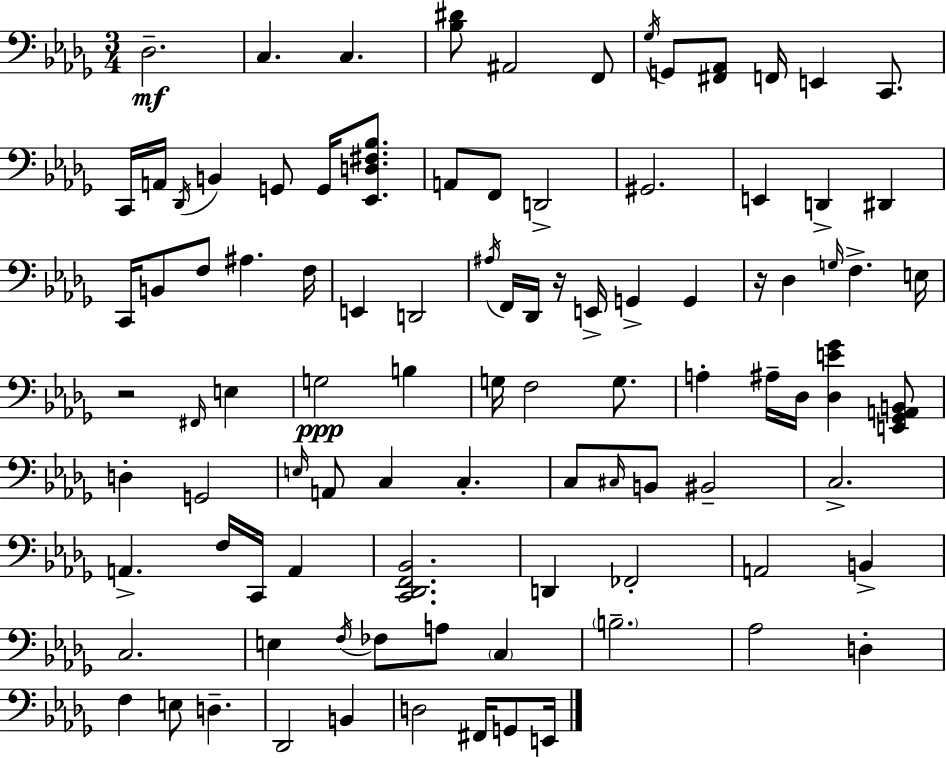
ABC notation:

X:1
T:
M:3/4
L:1/8
K:Bbm clef=bass
!mf!!tenuto!D,6 | C,3 C,3 | [B,^D] ^A,,4 F,, | {/G,/2} =G,, [^F,,A,,] =F,,/2 =E,,2 C,,3/2 |
C,,/2 =A,,/2 {/D,,/2} =B,,2 =G,, =G,,/2 [E,,=D,^F,_B,]3/2 | =A,, F,, !accent!=D,,4 | ^G,,6 | =E,,2 !accent!=D,,2 ^D,,2 |
C,,/2 =B,, F, ^A,3 F,/2 | =E,,2 =D,,4 | {/^A,/2} F,,/2 D,,/2 z/2 !accent!=E,,/2 !accent!=G,,2 =G,,2 | z/2 D,2 {=G,/2} !accent!F,3 =E,/2 |
z4 {^F,,/2} =E,2 | !ppp!=G,4 =B,2 | =G,/2 F,4 =G,3/2 | .=A,2 !tenuto!^A,/2 D,/2 [D,=EG]2 [=E,,G,,=A,,=B,,] |
.=D,2 =G,,4 | {=E,/2} =A,, C,2 .C,3 | C, {^C,/2} =B,, !tenuto!^B,,4 | !accent!C,6 |
!accent!=A,,3 F,/2 C,,/2 =A,,2 | [C,,D,,F,,B,,]6 | =D,,2 ._F,,4 | =A,,4 !accent!=B,,2 |
C,6 | =E,2 {/F,/2} _F, =A, C,2 | !tenuto!=B,6 | A,4 .=D,2 |
F,2 =E, !tenuto!=D,3 | D,,4 =B,,2 | =D,4 ^F,,/2 =G,, =E,,/2 |]